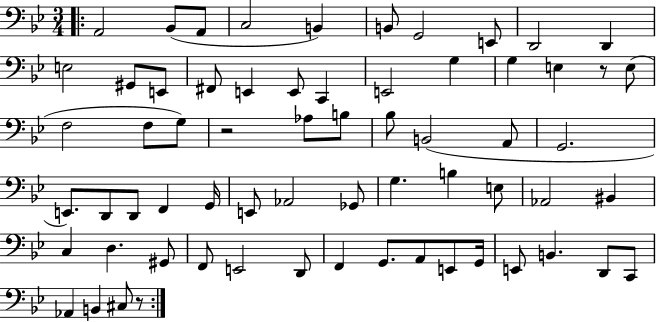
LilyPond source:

{
  \clef bass
  \numericTimeSignature
  \time 3/4
  \key bes \major
  \repeat volta 2 { \bar ".|:" a,2 bes,8( a,8 | c2 b,4) | b,8 g,2 e,8 | d,2 d,4 | \break e2 gis,8 e,8 | fis,8 e,4 e,8 c,4 | e,2 g4 | g4 e4 r8 e8( | \break f2 f8 g8) | r2 aes8 b8 | bes8 b,2( a,8 | g,2. | \break e,8.) d,8 d,8 f,4 g,16 | e,8 aes,2 ges,8 | g4. b4 e8 | aes,2 bis,4 | \break c4 d4. gis,8 | f,8 e,2 d,8 | f,4 g,8. a,8 e,8 g,16 | e,8 b,4. d,8 c,8 | \break aes,4 b,4 cis8 r8 | }
}